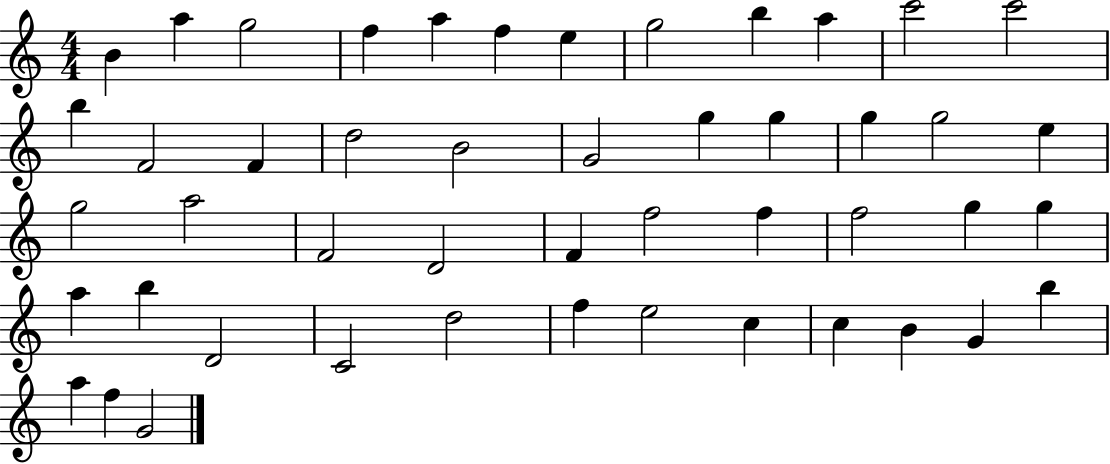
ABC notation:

X:1
T:
M:4/4
L:1/8
K:C
B2 a2 g4 | f2 a2 f2 e2 | g4 b2 a2 | c'4 c'4 |
b2 F4 F2 | d4 B4 | G4 g2 g2 | g2 g4 e2 |
g4 a4 | F4 D4 | F2 f4 f2 | f4 g2 g2 |
a2 b2 D4 | C4 d4 | f2 e4 c2 | c2 B2 G2 b2 |
a2 f2 G4 |]